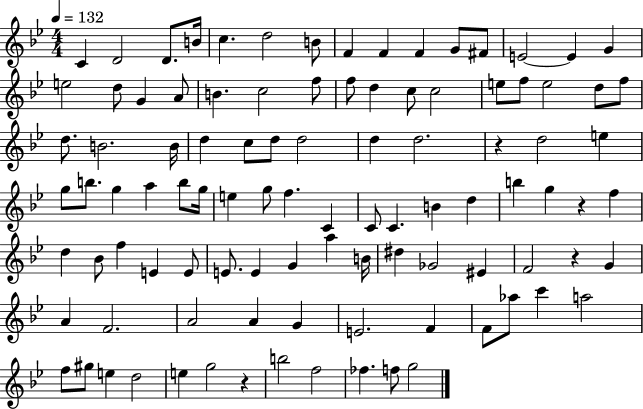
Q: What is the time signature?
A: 4/4